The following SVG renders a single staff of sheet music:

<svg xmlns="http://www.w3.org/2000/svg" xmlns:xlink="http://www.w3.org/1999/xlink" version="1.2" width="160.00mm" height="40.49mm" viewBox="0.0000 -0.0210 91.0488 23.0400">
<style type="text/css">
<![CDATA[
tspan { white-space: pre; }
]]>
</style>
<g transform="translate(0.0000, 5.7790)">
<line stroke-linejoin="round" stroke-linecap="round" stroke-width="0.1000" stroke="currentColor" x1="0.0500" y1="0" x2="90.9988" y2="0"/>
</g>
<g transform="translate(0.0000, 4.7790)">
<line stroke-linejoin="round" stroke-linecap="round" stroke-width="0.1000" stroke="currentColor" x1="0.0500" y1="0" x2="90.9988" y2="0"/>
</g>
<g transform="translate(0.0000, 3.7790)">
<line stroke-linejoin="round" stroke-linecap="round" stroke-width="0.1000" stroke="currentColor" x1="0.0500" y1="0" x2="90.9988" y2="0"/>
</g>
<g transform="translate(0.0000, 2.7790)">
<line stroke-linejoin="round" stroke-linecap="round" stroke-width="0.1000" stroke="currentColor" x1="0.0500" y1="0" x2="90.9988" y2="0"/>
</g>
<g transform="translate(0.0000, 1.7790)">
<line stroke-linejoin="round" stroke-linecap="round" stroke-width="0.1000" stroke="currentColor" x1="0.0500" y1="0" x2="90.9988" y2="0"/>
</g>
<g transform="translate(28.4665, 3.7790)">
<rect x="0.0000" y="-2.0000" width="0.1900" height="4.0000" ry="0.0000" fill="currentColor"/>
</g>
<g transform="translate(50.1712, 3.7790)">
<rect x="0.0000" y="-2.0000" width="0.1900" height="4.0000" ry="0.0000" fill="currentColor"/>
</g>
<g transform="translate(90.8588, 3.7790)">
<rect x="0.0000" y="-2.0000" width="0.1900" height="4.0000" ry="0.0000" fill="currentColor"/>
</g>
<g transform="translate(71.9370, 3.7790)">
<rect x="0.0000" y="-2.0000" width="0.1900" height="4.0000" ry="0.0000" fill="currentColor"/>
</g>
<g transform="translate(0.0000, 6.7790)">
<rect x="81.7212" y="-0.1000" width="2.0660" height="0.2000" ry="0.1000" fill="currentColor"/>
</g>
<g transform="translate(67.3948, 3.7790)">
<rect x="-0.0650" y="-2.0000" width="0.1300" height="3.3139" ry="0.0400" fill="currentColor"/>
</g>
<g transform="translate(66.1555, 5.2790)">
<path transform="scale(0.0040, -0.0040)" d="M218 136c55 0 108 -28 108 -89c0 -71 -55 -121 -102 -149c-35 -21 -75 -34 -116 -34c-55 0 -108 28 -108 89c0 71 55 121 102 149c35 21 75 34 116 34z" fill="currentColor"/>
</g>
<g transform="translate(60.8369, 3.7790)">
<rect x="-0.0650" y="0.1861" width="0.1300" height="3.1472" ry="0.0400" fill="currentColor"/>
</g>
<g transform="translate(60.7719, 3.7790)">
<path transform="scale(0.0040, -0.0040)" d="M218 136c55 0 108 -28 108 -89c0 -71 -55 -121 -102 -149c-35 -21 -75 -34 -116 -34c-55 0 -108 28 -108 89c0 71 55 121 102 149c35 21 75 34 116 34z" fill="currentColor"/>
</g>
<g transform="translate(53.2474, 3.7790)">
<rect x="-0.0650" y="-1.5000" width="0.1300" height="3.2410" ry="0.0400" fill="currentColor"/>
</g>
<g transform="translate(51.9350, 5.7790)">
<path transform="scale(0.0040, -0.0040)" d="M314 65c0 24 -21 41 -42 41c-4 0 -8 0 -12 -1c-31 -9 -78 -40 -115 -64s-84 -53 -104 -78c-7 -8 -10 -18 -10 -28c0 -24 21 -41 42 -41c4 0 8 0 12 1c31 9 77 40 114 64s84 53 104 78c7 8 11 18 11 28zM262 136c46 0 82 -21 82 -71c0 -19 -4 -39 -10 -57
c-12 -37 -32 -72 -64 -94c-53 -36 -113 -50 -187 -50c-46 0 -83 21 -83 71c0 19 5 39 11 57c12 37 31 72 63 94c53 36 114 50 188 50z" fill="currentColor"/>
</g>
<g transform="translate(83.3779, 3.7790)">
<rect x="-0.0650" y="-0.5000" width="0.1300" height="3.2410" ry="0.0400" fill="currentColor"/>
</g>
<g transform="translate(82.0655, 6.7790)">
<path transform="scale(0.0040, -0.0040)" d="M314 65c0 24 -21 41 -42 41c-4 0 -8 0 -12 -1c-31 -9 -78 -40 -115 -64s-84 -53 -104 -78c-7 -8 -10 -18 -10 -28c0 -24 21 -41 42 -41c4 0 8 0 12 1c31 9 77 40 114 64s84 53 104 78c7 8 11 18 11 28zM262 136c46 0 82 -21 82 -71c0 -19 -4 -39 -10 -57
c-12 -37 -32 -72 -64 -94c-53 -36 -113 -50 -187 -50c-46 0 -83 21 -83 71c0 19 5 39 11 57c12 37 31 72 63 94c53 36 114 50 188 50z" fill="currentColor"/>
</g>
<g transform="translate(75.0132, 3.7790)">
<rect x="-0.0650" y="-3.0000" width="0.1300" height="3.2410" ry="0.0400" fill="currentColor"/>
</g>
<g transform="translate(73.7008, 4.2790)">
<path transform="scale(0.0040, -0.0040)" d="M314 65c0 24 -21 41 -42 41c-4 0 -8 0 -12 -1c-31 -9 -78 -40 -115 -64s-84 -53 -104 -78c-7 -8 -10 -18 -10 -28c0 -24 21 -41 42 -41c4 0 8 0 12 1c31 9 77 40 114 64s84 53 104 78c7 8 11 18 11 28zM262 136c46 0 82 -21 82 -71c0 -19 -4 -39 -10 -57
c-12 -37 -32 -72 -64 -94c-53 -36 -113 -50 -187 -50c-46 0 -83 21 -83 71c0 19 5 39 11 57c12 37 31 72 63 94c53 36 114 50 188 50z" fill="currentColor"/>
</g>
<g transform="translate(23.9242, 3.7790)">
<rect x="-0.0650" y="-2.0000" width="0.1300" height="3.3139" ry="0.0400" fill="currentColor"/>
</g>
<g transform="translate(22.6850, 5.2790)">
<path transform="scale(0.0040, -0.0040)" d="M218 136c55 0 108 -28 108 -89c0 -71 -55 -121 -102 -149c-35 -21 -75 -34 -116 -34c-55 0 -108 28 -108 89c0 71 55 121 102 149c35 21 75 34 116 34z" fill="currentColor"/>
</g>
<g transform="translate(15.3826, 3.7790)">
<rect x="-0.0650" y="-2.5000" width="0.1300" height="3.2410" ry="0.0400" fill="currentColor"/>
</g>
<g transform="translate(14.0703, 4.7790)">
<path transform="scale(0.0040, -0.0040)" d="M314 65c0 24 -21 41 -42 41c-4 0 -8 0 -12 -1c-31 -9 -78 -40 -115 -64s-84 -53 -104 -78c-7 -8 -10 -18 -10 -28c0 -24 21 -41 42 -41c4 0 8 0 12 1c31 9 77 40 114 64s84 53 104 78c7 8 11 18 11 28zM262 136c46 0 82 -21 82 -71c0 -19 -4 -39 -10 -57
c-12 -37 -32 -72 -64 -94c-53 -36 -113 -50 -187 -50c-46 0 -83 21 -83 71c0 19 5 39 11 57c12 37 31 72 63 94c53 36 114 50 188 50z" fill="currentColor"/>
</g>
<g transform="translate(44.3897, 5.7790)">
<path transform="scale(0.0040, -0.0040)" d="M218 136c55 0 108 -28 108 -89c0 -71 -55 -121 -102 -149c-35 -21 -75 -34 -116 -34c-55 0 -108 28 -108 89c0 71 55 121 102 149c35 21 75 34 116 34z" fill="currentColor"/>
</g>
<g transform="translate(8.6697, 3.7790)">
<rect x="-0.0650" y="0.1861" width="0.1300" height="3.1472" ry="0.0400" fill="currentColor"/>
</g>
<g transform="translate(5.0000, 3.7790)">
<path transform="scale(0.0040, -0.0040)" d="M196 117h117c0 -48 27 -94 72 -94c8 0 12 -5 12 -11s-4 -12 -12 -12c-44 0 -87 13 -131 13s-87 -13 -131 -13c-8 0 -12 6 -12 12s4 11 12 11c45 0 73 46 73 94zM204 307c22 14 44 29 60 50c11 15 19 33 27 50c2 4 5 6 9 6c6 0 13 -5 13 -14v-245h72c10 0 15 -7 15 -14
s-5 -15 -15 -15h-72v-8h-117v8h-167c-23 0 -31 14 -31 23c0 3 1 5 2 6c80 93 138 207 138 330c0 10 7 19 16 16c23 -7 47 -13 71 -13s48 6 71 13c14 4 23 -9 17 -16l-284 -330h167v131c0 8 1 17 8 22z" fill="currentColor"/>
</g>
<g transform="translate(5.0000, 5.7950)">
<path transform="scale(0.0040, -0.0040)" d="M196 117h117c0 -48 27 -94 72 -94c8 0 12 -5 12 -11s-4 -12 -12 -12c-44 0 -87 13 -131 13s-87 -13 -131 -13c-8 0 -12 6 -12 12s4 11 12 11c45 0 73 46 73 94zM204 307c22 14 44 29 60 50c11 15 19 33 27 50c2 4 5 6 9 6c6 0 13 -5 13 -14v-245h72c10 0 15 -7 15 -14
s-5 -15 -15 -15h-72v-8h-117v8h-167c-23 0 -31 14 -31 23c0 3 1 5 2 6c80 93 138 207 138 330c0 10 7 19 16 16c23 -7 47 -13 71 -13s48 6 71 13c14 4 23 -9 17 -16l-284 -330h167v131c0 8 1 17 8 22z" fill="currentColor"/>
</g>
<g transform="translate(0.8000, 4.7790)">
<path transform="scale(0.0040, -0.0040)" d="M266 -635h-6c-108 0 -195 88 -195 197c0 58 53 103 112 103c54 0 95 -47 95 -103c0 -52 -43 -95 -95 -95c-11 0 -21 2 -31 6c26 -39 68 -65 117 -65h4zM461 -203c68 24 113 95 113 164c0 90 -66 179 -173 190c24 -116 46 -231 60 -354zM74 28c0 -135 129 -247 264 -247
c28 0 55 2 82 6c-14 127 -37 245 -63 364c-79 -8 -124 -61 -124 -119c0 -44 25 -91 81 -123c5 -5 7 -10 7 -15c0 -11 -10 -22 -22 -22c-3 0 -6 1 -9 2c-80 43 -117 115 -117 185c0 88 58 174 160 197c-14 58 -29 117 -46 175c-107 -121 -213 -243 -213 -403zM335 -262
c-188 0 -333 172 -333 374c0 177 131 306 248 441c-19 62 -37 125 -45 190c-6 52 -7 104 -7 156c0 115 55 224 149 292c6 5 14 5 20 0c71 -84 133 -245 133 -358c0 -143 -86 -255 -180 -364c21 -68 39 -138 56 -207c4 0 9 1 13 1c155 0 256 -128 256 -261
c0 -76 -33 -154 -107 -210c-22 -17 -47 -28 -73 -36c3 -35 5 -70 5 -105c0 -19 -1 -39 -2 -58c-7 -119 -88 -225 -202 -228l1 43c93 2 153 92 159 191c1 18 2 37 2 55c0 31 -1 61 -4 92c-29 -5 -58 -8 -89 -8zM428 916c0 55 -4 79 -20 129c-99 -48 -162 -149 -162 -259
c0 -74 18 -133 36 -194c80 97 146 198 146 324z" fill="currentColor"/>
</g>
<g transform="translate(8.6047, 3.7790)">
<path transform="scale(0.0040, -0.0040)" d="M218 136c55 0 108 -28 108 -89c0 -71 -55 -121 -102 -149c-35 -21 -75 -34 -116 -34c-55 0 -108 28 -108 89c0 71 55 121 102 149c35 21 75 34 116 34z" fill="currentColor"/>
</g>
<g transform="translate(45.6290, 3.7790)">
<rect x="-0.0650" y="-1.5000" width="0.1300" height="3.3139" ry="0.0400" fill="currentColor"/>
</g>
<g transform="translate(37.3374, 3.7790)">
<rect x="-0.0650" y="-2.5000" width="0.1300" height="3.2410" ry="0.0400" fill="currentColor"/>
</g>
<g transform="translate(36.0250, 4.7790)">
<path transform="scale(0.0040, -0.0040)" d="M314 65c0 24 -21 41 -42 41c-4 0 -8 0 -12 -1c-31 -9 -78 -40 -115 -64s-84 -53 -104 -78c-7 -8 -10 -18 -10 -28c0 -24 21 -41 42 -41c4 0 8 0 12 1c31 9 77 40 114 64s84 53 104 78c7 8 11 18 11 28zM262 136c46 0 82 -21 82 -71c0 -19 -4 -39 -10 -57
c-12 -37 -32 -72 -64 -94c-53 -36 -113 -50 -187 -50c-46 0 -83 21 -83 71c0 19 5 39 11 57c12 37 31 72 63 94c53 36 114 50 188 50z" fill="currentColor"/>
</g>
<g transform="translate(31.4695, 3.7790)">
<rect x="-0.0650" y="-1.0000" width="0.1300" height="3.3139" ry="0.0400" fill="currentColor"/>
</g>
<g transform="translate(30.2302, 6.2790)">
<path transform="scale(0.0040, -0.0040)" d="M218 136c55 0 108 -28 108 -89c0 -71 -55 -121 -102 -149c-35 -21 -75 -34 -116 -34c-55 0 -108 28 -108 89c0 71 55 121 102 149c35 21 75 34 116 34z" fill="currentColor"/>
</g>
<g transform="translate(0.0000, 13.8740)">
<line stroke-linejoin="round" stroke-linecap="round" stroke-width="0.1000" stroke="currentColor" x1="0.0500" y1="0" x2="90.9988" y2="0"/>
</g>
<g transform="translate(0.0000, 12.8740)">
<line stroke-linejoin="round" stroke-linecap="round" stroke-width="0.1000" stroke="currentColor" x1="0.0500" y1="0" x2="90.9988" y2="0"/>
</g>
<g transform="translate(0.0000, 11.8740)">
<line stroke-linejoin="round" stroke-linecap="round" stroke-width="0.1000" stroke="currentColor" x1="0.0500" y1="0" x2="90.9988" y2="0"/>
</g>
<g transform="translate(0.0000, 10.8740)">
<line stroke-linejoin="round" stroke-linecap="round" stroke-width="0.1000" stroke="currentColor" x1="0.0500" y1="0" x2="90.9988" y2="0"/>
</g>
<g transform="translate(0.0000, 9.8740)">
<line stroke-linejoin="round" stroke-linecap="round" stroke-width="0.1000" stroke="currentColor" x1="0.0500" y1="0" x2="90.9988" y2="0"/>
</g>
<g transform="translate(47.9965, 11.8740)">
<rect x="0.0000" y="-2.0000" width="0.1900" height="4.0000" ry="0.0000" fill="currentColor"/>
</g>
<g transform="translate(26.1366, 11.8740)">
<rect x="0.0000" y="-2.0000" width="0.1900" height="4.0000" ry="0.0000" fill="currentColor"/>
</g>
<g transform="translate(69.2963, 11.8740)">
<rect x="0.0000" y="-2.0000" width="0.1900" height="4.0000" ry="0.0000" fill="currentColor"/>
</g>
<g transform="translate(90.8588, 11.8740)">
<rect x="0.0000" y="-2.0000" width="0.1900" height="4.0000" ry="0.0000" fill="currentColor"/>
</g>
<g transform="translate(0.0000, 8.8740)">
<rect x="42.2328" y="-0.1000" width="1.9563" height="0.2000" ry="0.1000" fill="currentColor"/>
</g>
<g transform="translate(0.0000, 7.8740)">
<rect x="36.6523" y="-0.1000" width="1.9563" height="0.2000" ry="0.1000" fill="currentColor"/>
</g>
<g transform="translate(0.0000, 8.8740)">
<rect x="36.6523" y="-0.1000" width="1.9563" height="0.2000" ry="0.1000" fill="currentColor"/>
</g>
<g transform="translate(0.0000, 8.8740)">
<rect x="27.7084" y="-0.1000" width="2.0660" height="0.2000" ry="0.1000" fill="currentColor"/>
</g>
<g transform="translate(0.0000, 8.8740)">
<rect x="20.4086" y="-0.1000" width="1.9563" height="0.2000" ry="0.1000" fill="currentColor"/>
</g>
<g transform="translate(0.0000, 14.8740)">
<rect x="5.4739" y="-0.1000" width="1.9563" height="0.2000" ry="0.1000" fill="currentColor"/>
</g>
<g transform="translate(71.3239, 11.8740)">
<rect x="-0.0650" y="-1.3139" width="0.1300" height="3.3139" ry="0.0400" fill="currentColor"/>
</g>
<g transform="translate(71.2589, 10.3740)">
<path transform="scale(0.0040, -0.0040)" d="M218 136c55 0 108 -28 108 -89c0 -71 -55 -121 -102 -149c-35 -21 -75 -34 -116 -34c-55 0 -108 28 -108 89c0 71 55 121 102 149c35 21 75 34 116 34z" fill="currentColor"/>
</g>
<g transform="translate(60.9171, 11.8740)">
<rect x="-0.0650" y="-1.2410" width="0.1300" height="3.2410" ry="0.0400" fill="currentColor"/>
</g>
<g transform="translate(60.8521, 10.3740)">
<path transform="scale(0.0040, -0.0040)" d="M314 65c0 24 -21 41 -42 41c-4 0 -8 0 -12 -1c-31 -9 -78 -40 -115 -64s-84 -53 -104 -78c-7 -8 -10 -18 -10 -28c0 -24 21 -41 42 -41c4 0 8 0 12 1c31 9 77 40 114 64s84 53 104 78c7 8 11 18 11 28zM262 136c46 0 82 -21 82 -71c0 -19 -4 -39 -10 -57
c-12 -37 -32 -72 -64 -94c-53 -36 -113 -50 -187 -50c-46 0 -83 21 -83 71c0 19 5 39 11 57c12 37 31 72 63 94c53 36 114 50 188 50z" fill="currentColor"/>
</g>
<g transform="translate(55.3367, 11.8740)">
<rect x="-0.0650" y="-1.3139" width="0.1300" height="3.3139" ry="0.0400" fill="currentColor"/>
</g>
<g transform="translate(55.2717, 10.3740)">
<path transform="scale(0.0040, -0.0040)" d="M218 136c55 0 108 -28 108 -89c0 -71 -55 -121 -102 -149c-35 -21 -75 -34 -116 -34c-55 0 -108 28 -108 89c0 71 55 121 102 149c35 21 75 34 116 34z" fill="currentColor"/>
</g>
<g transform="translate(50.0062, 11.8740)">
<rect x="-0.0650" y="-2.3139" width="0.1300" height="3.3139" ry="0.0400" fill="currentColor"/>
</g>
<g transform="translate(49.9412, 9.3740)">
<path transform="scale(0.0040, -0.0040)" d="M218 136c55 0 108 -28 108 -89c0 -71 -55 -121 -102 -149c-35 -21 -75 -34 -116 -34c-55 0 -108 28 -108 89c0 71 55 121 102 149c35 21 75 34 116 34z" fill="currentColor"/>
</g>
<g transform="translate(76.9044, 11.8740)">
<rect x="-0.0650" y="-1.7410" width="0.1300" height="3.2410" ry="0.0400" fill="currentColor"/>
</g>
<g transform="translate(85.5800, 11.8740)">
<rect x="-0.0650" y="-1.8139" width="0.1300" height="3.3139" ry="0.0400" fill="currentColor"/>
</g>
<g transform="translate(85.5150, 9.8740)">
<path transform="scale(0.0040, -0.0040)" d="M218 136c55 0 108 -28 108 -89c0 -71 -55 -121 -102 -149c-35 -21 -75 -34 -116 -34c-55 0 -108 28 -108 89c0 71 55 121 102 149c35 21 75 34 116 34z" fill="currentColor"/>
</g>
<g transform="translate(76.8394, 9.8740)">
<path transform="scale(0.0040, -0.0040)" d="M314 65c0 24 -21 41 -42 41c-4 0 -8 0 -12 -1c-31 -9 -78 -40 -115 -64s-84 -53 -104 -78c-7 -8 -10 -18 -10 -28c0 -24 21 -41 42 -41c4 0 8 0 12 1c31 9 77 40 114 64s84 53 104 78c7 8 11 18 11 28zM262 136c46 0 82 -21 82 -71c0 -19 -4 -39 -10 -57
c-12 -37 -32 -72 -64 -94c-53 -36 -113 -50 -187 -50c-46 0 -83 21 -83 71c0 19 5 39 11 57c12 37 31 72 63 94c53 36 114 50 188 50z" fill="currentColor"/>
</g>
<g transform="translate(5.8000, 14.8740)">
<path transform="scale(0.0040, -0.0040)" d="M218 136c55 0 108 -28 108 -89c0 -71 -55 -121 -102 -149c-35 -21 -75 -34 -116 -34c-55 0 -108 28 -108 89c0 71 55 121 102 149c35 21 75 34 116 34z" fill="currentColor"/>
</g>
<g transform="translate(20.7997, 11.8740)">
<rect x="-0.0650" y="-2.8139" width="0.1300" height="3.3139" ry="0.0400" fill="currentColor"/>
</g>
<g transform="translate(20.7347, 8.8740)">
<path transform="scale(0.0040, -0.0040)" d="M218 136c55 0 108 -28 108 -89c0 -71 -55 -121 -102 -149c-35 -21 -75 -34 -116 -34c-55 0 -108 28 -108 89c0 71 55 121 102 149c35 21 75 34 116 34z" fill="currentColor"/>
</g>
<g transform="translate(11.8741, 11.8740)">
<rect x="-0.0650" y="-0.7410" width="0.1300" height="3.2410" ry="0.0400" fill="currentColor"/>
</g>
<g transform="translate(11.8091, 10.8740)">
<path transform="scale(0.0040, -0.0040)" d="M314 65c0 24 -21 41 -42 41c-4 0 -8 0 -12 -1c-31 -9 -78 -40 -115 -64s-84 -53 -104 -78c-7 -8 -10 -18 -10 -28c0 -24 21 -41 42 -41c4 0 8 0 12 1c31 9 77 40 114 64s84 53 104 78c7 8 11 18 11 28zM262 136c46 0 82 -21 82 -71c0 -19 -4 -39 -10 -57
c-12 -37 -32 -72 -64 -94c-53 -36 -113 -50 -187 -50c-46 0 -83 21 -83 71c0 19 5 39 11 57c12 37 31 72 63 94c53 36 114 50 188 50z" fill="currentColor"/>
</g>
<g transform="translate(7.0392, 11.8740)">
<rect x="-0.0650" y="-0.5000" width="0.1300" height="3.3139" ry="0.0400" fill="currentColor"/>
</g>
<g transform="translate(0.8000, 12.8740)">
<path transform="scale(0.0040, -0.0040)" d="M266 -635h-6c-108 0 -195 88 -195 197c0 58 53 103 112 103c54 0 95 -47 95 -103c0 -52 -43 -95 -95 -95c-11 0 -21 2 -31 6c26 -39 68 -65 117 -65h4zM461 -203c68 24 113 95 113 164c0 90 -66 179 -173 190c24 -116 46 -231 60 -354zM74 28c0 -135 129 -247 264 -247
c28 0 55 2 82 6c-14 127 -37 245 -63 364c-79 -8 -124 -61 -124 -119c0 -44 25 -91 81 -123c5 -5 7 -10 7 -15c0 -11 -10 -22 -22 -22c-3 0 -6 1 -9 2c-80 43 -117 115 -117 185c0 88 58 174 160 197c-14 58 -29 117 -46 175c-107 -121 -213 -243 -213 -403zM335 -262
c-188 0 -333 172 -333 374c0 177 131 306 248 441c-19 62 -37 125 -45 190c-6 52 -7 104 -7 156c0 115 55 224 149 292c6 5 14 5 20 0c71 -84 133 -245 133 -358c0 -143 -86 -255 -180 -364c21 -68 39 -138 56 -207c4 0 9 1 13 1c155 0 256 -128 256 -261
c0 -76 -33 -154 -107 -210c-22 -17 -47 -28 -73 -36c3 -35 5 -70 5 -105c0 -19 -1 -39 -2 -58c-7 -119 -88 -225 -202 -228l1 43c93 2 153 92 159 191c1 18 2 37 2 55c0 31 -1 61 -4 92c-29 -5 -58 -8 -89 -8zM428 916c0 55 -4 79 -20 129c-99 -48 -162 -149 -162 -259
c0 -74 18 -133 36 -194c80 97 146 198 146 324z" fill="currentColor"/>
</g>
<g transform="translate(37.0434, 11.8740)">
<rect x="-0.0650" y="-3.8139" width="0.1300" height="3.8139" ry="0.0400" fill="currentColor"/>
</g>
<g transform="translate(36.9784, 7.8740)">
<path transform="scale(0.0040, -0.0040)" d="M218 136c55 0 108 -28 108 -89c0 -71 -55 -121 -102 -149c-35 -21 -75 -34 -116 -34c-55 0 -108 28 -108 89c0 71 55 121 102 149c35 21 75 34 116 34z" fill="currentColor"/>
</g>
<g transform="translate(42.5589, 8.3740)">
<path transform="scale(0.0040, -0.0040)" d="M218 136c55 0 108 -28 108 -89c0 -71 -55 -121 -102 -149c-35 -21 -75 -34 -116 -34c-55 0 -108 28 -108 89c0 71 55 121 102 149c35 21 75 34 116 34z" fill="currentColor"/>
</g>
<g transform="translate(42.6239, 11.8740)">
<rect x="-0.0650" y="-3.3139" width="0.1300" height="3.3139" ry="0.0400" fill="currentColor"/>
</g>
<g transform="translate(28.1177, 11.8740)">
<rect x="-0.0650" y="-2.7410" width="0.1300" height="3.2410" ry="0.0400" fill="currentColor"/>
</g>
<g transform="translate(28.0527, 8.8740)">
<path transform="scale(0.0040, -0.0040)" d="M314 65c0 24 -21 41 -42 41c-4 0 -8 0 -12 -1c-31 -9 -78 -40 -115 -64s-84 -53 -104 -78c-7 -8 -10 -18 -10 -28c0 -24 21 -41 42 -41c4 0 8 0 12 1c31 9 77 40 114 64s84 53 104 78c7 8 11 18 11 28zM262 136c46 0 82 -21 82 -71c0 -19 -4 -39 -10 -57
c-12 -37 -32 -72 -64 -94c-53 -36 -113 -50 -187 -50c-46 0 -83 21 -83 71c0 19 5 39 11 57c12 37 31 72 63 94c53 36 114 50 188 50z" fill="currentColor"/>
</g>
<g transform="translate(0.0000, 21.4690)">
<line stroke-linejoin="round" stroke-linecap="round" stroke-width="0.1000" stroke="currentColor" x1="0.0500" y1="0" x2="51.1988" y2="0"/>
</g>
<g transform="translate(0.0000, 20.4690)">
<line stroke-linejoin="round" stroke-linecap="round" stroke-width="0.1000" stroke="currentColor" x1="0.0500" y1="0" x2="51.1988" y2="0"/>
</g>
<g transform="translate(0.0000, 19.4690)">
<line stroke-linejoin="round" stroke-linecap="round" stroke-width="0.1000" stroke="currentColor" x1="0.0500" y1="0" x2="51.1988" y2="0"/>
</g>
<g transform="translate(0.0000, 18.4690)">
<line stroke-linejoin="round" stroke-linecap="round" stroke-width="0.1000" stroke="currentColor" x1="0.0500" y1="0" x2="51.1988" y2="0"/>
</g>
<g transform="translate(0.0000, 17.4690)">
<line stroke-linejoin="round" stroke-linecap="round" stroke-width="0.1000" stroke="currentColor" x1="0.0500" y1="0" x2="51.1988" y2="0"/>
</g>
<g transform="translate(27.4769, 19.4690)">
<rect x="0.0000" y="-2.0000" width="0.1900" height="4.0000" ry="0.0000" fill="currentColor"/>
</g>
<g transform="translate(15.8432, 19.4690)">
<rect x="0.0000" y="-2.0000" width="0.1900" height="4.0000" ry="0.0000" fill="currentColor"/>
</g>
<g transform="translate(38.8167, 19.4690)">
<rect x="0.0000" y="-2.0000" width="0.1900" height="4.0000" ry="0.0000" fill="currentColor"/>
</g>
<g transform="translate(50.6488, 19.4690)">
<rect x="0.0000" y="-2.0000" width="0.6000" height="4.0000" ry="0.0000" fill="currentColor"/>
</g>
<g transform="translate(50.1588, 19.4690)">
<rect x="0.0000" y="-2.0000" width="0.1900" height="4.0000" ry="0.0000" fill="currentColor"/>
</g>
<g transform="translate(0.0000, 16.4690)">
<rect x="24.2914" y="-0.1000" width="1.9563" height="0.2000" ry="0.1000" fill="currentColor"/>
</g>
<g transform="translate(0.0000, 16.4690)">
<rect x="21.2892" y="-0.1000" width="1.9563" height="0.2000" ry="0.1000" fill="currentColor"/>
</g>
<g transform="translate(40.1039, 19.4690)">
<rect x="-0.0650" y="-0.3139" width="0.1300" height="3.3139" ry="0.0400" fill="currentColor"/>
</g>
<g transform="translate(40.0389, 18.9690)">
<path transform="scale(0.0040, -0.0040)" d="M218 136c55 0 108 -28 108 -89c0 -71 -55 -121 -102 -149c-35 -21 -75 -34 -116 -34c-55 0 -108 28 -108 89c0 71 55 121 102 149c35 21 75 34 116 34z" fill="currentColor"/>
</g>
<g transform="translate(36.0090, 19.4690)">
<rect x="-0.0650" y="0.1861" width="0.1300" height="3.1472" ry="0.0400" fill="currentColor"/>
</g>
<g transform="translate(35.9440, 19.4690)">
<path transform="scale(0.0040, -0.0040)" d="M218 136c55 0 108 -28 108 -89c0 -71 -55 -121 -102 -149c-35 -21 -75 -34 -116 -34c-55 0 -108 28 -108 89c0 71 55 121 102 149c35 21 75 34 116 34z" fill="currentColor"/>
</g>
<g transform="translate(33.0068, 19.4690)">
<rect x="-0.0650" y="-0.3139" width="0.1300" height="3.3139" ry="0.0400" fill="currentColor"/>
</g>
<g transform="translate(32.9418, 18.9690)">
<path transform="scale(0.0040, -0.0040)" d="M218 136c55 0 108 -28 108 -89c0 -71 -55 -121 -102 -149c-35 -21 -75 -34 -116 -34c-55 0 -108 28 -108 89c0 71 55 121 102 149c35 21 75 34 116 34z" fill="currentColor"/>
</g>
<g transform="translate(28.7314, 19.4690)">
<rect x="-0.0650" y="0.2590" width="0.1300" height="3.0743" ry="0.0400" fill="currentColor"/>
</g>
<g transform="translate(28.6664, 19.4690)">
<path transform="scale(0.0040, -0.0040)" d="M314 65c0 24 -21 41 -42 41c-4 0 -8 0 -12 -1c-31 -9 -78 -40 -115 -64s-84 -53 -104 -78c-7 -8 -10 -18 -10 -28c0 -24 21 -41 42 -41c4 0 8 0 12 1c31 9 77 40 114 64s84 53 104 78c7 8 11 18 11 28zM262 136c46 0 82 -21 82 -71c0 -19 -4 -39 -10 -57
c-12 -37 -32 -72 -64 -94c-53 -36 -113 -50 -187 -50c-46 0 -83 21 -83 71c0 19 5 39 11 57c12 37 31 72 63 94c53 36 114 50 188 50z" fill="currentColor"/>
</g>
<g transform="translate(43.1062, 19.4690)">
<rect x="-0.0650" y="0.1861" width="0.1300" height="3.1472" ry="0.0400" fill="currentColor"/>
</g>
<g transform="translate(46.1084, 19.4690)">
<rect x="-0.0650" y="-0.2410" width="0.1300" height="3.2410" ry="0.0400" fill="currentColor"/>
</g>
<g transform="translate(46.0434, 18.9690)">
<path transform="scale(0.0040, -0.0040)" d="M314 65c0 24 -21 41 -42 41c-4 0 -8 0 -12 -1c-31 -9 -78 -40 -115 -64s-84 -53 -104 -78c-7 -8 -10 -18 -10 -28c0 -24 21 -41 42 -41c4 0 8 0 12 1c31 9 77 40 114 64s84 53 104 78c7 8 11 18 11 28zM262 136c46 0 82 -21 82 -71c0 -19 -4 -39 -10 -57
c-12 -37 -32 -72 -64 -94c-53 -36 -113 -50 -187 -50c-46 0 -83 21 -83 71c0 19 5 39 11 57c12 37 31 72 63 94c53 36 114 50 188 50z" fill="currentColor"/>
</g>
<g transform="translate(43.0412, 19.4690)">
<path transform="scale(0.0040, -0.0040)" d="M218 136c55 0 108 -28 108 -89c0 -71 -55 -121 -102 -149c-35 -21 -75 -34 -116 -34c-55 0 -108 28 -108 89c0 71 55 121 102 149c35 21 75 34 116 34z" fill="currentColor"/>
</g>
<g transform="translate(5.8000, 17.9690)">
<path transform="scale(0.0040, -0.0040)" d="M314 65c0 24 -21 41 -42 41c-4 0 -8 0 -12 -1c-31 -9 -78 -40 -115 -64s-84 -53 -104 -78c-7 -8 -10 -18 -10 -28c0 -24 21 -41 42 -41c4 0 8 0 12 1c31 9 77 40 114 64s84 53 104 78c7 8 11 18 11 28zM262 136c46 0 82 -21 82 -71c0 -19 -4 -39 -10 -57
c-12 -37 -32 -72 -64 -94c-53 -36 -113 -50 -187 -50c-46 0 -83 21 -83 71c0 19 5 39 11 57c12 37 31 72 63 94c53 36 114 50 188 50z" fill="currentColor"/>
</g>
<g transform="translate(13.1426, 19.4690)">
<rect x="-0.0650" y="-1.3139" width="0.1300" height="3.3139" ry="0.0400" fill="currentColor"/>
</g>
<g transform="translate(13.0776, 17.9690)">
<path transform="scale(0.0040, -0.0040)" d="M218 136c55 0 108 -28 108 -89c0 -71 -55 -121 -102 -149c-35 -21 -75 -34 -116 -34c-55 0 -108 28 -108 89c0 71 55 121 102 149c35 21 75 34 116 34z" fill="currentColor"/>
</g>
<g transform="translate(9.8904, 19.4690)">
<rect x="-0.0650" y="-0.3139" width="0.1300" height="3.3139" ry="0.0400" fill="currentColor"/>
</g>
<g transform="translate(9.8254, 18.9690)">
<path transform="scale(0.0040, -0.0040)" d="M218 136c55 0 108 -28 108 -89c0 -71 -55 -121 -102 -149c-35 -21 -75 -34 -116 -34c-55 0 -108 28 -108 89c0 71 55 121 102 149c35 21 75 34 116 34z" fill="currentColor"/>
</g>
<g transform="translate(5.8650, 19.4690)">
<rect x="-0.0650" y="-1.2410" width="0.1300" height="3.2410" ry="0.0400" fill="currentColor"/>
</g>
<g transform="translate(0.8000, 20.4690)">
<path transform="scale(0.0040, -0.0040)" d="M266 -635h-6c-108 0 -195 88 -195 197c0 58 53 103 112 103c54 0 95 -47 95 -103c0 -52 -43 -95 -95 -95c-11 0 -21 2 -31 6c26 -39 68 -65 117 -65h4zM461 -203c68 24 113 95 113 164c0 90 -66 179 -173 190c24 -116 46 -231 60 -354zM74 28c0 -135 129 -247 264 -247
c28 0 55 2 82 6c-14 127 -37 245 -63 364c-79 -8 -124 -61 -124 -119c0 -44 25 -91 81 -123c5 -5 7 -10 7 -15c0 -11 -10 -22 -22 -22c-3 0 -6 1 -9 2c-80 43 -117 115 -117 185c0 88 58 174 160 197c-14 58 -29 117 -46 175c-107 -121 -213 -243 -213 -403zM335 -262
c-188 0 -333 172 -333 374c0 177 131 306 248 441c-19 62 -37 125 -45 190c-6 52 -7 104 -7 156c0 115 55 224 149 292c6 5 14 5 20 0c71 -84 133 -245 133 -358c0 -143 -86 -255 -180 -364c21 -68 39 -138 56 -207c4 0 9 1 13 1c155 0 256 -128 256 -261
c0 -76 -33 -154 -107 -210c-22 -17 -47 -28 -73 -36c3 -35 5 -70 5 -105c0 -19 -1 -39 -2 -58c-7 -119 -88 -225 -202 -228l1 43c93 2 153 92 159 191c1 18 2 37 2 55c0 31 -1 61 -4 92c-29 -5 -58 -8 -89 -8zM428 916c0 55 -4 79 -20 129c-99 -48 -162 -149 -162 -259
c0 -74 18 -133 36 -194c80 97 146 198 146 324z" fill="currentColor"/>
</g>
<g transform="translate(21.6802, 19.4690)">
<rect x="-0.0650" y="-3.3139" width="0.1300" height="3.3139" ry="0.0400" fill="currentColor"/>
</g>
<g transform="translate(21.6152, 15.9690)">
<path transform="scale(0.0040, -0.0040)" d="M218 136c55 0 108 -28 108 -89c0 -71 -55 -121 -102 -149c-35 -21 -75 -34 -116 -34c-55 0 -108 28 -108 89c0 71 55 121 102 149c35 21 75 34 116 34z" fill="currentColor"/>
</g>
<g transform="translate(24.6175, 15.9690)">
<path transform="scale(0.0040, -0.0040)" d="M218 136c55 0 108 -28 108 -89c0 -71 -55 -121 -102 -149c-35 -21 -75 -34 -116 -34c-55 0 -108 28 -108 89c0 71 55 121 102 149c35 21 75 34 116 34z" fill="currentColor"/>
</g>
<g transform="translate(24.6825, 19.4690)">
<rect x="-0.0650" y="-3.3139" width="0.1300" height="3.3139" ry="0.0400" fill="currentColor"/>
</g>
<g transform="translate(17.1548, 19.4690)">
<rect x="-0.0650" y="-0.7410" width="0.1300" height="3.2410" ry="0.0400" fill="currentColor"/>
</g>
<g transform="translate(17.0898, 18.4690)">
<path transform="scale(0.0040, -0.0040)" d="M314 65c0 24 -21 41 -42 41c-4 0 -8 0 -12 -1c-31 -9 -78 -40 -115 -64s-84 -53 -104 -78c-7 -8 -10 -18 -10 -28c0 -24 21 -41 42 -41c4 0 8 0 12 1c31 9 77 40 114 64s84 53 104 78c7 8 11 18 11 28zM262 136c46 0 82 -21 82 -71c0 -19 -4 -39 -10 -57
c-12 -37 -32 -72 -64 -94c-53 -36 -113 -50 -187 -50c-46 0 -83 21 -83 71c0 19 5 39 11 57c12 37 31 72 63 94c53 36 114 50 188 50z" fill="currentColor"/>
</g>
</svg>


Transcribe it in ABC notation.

X:1
T:
M:4/4
L:1/8
K:C
B2 G4 F2 | D2 G4 E2 | E4 B2 F2 | A4 C4 |
C2 d4 a2 | a4 c'2 b2 | g2 e2 e4 | e2 f4 f2 |
e4 c2 e2 | d4 b2 b2 | B4 c2 B2 | c2 B2 c4 |]